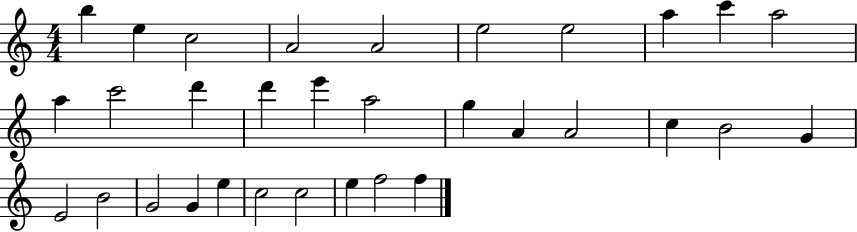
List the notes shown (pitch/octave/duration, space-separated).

B5/q E5/q C5/h A4/h A4/h E5/h E5/h A5/q C6/q A5/h A5/q C6/h D6/q D6/q E6/q A5/h G5/q A4/q A4/h C5/q B4/h G4/q E4/h B4/h G4/h G4/q E5/q C5/h C5/h E5/q F5/h F5/q